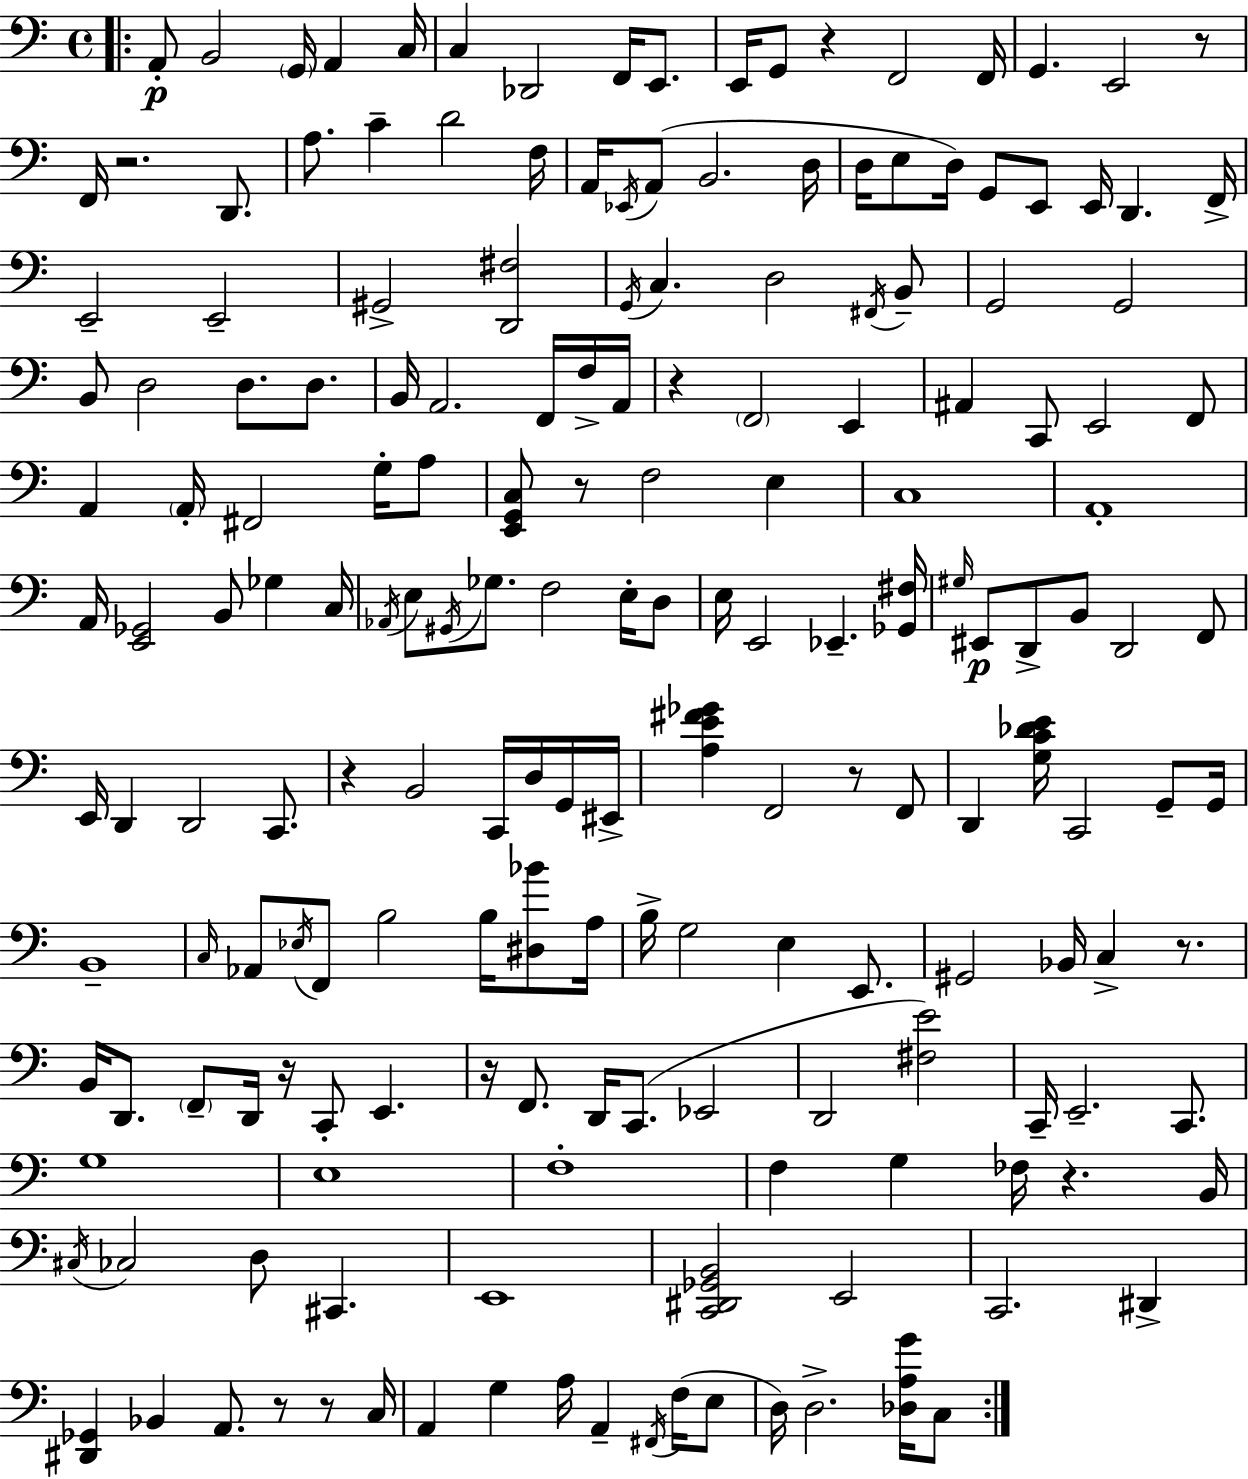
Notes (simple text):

A2/e B2/h G2/s A2/q C3/s C3/q Db2/h F2/s E2/e. E2/s G2/e R/q F2/h F2/s G2/q. E2/h R/e F2/s R/h. D2/e. A3/e. C4/q D4/h F3/s A2/s {Eb2/s} A2/e B2/h. D3/s D3/s E3/e D3/s G2/e E2/e E2/s D2/q. F2/s E2/h E2/h G#2/h [D2,F#3]/h {G2/s} C3/q. D3/h {F#2/s} B2/e G2/h G2/h B2/e D3/h D3/e. D3/e. B2/s A2/h. F2/s F3/s A2/s R/q F2/h E2/q A#2/q C2/e E2/h F2/e A2/q A2/s F#2/h G3/s A3/e [E2,G2,C3]/e R/e F3/h E3/q C3/w A2/w A2/s [E2,Gb2]/h B2/e Gb3/q C3/s {Ab2/s} E3/e {G#2/s} Gb3/e. F3/h E3/s D3/e E3/s E2/h Eb2/q. [Gb2,F#3]/s {G#3/s} E#2/e D2/e B2/e D2/h F2/e E2/s D2/q D2/h C2/e. R/q B2/h C2/s D3/s G2/s E#2/s [A3,E4,F#4,Gb4]/q F2/h R/e F2/e D2/q [G3,C4,Db4,E4]/s C2/h G2/e G2/s B2/w {C3/s} Ab2/e {Eb3/s} F2/e B3/h B3/s [D#3,Bb4]/e A3/s B3/s G3/h E3/q E2/e. G#2/h Bb2/s C3/q R/e. B2/s D2/e. F2/e D2/s R/s C2/e E2/q. R/s F2/e. D2/s C2/e. Eb2/h D2/h [F#3,E4]/h C2/s E2/h. C2/e. G3/w E3/w F3/w F3/q G3/q Fb3/s R/q. B2/s {C#3/s} Cb3/h D3/e C#2/q. E2/w [C2,D#2,Gb2,B2]/h E2/h C2/h. D#2/q [D#2,Gb2]/q Bb2/q A2/e. R/e R/e C3/s A2/q G3/q A3/s A2/q {F#2/s} F3/s E3/e D3/s D3/h. [Db3,A3,G4]/s C3/e